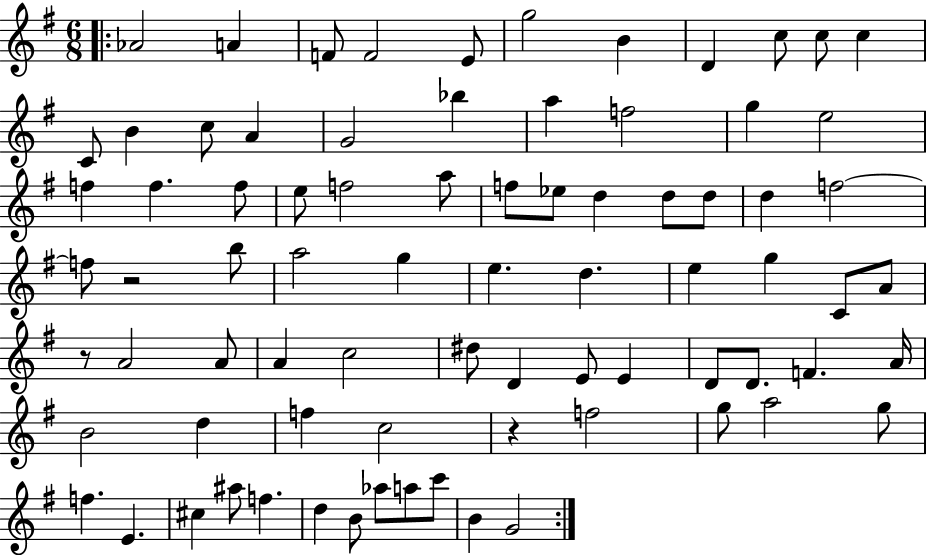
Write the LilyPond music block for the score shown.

{
  \clef treble
  \numericTimeSignature
  \time 6/8
  \key g \major
  \repeat volta 2 { \bar ".|:" aes'2 a'4 | f'8 f'2 e'8 | g''2 b'4 | d'4 c''8 c''8 c''4 | \break c'8 b'4 c''8 a'4 | g'2 bes''4 | a''4 f''2 | g''4 e''2 | \break f''4 f''4. f''8 | e''8 f''2 a''8 | f''8 ees''8 d''4 d''8 d''8 | d''4 f''2~ | \break f''8 r2 b''8 | a''2 g''4 | e''4. d''4. | e''4 g''4 c'8 a'8 | \break r8 a'2 a'8 | a'4 c''2 | dis''8 d'4 e'8 e'4 | d'8 d'8. f'4. a'16 | \break b'2 d''4 | f''4 c''2 | r4 f''2 | g''8 a''2 g''8 | \break f''4. e'4. | cis''4 ais''8 f''4. | d''4 b'8 aes''8 a''8 c'''8 | b'4 g'2 | \break }
}